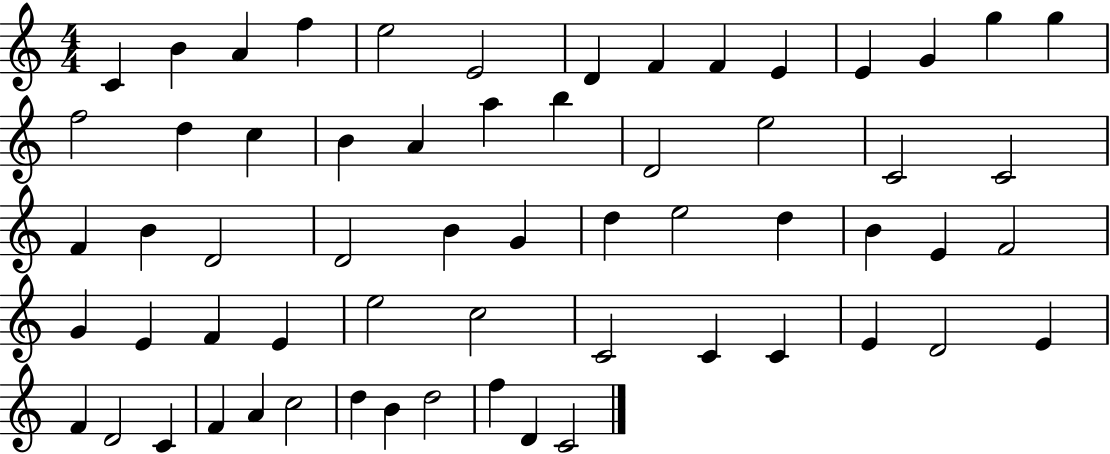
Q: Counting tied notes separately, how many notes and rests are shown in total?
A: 61